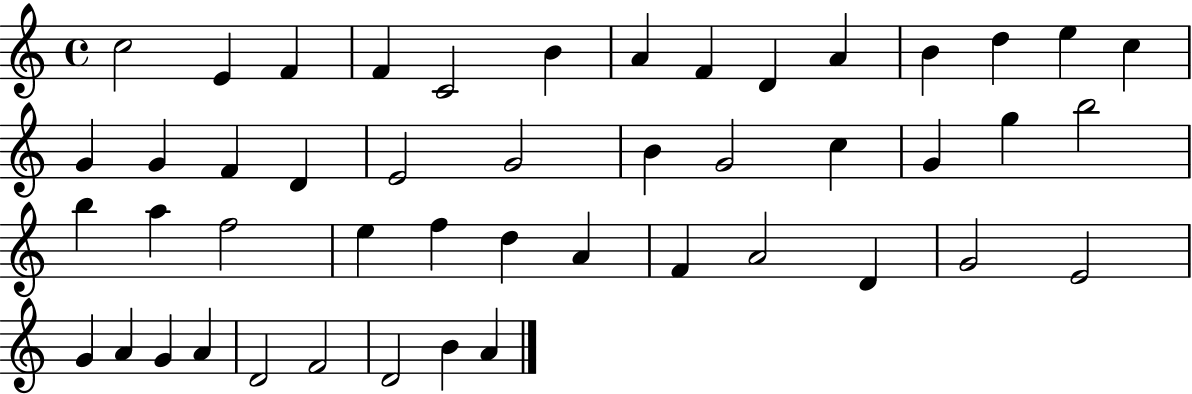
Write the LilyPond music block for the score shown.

{
  \clef treble
  \time 4/4
  \defaultTimeSignature
  \key c \major
  c''2 e'4 f'4 | f'4 c'2 b'4 | a'4 f'4 d'4 a'4 | b'4 d''4 e''4 c''4 | \break g'4 g'4 f'4 d'4 | e'2 g'2 | b'4 g'2 c''4 | g'4 g''4 b''2 | \break b''4 a''4 f''2 | e''4 f''4 d''4 a'4 | f'4 a'2 d'4 | g'2 e'2 | \break g'4 a'4 g'4 a'4 | d'2 f'2 | d'2 b'4 a'4 | \bar "|."
}